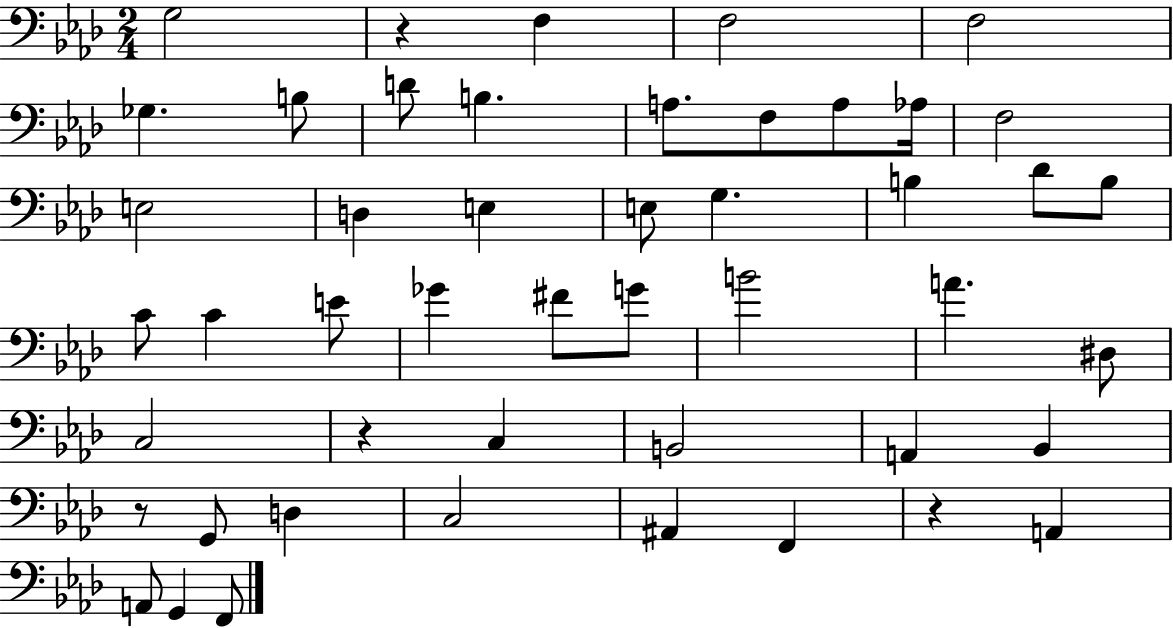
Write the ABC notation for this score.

X:1
T:
M:2/4
L:1/8
K:Ab clef=bass
G,4 | z2 F,2 | F,4 | F,4 |
_G,3 =B, | =D =B,3 | =A,3/2 F, =A, _A,/2 | F,4 |
=E,4 | =D,2 =E,2 | =E, G,3 | =B,2 D =B, |
C C2 =E | _G2 ^F =G | =B4 | =A3 ^D, |
C,4 | z2 C,2 | =B,,4 | =A,,2 B,,2 |
z G,, =D,2 | C,4 | ^A,,2 F,,2 | z2 =A,,2 |
=A,, G,,2 F,, |]